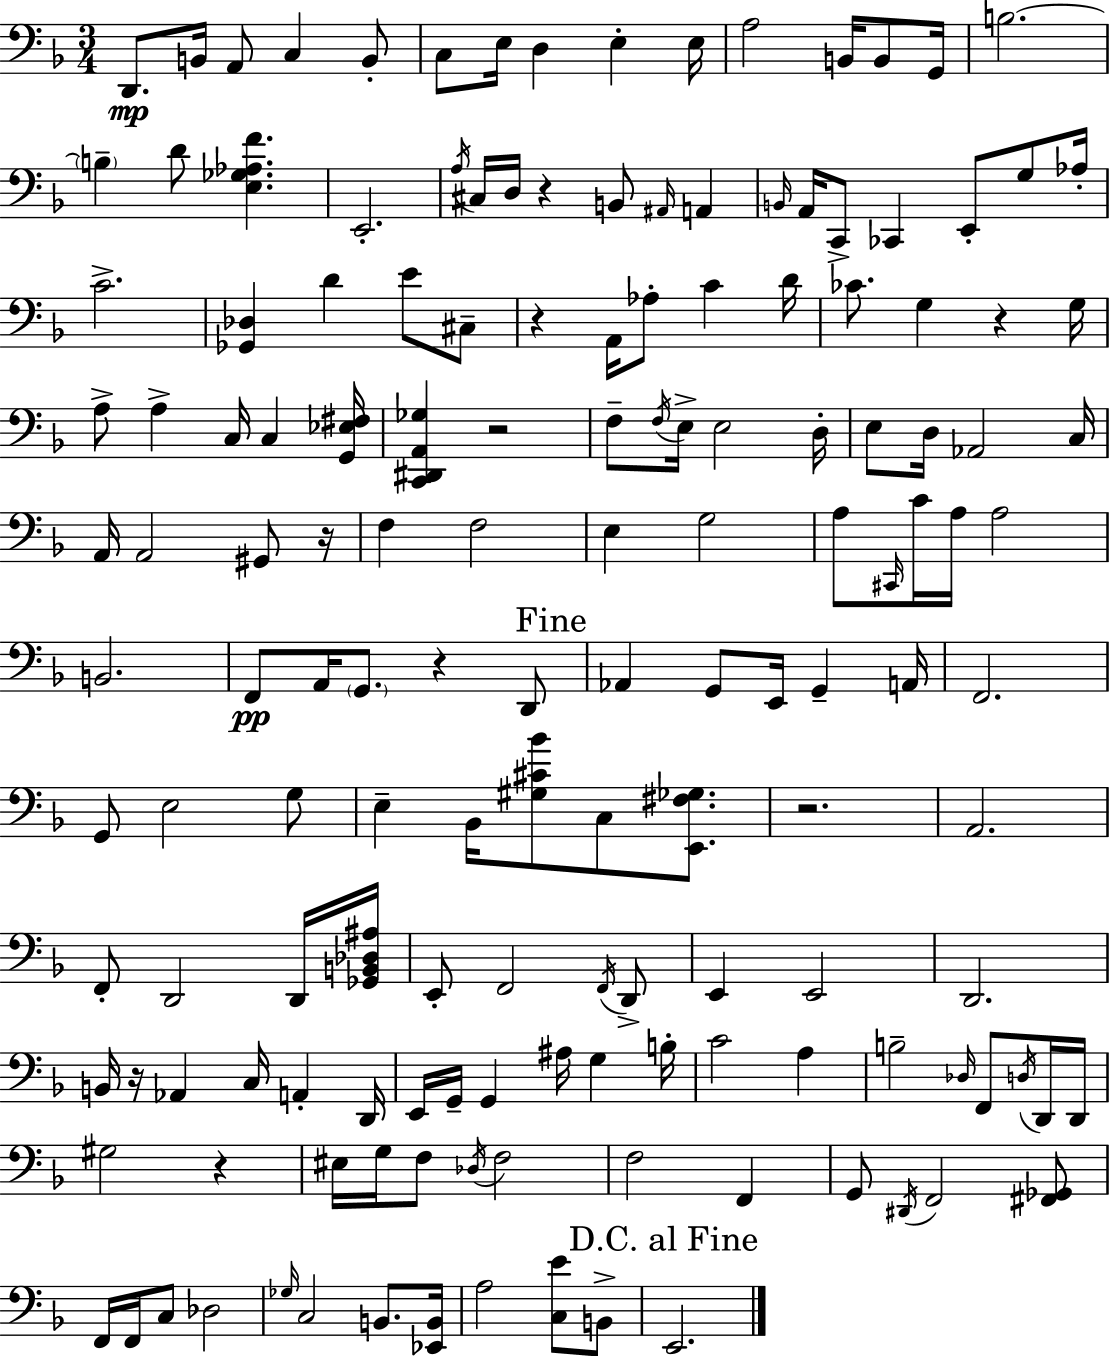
X:1
T:
M:3/4
L:1/8
K:Dm clef=bass
!mp!D,,3/2 =B,,/2 A,, C,2 .=B,, | C, E,/2 D,2 .E,2 E,/2 | A,4 =B,,/2 =B,, G,,/2 | =B,6- |
!tenuto!=B,2 D [E,_G,_A,F]3 | .E,,6 | {/A,/2} ^C,/2 D,/2 z2 =B,, {^A,,/2} =A,,2 | {=B,,/2} A,,/2 !accent!C,, _C,,2 .E,, G, ._A,/2 |
!accent!C6 | [_G,,_D,]2 =D2 E !tenuto!^C, | z2 A,,/2 ._A, C2 D/2 | _C3/2 G,2 z2 G,/2 |
!accent!A, !accent!A,2 C,/2 C,2 [G,,_E,^F,]/2 | [C,,^D,,A,,_G,]2 z4 | !tenuto!F, {/F,/2} !accent!E,/2 E,4 .D,/2 | E, D,/2 _A,,4 C,/2 |
A,,/2 A,,4 ^G,, z/2 | F,2 F,4 | E,2 G,4 | A, {^C,,/2} =C/2 A,/2 A,4 |
=B,,6 | !pp!F,, A,,/2 G,,3/2 z2 D,, "^Fine"| _A,,2 G,, E,,/2 !tenuto!G,,2 =A,,/2 | F,,6 |
G,, E,4 G, | !tenuto!E,2 B,,/2 [^G,^CB] =C, [E,,^F,_G,]3/2 | z6 | A,,6 |
.F,, D,,4 D,,/2 [_G,,=B,,_D,^A,]/2 | .E,, F,,4 {/F,,/2} !accent!D,, | E,,2 E,,4 | D,,6 |
=B,,/2 z/2 _A,,2 C,/2 .=A,,2 D,,/2 | E,,/2 !tenuto!G,,/2 G,,2 ^A,/2 G,2 .=B,/2 | C4 A,2 | !tenuto!=B,4 {_D,/2} F,, {/=D,/2} =D,,/2 =D,,/2 |
^G,4 z2 | ^E,/2 G,/2 F, {/_D,/2} F,4 | F,4 F,,2 | G,, {/^D,,/2} F,,4 [^F,,_G,,] |
F,,/2 F,,/2 C, _D,4 | {_G,/2} C,4 =B,,3/2 [_E,,=B,,]/2 | A,4 [C,E] !accent!=B,, | E,,6 "^D.C. al Fine"|]